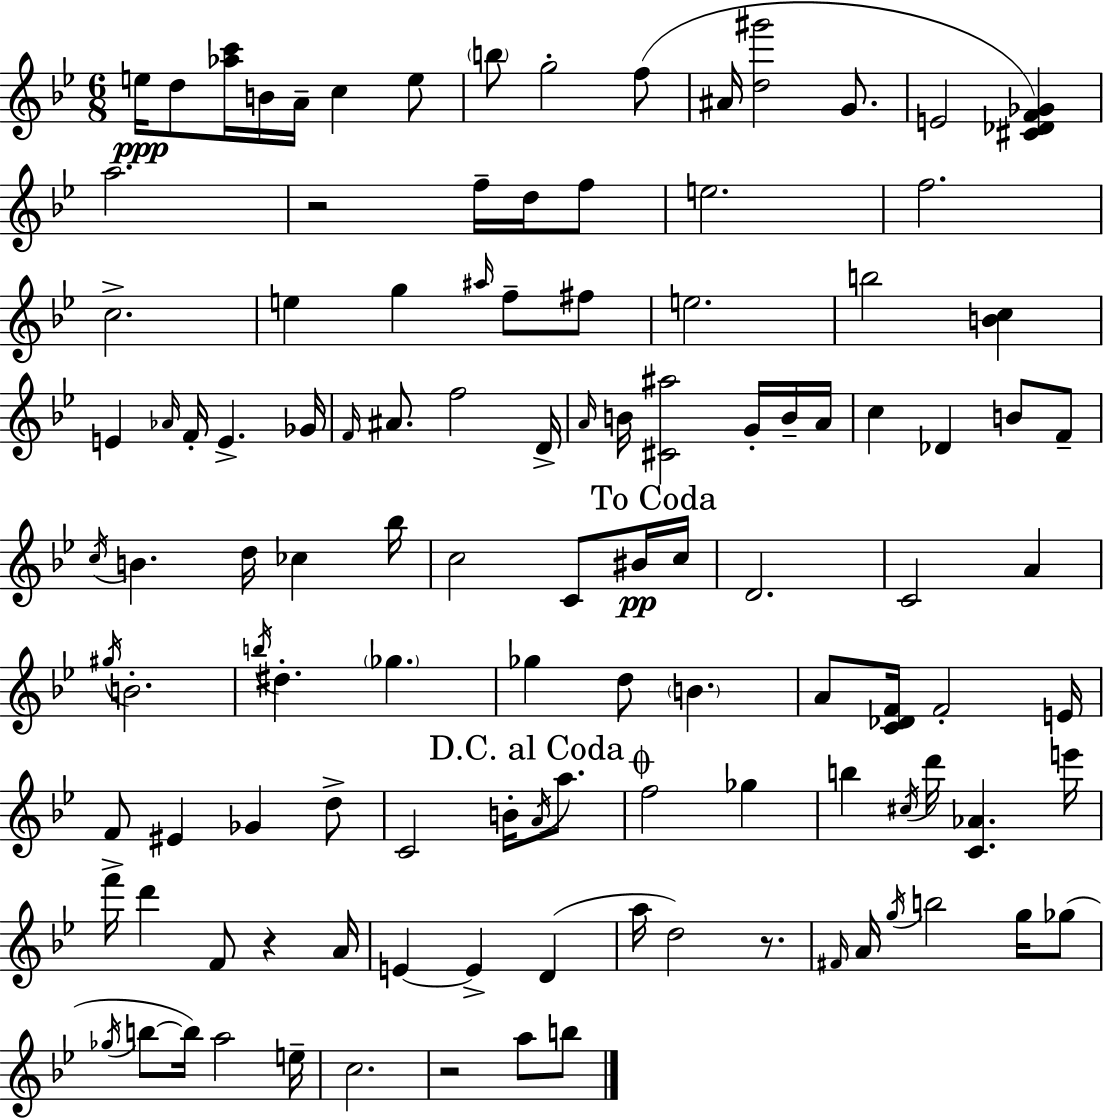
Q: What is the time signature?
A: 6/8